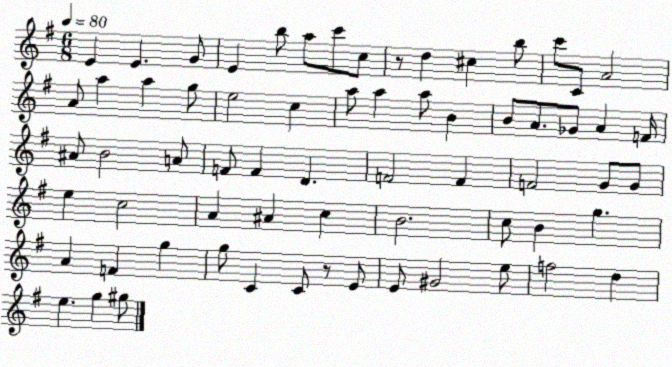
X:1
T:
M:6/8
L:1/8
Q:1/4=80
K:G
E2 E3 G | E2 b a c' c | z d2 ^c2 b | c' C A4 |
A a2 a2 g | e4 c2 | a a2 a B2 | B A3/2 _G A2 =F/2 |
^A B4 =A | =F =F2 D3 | =F4 =F2 | =F4 G G |
e2 c4 | A2 ^A2 c2 | B6 | c B2 g3 |
A2 =F2 g2 | g C2 C z E | E ^G4 e | =f4 d2 |
e3 g2 ^g |]